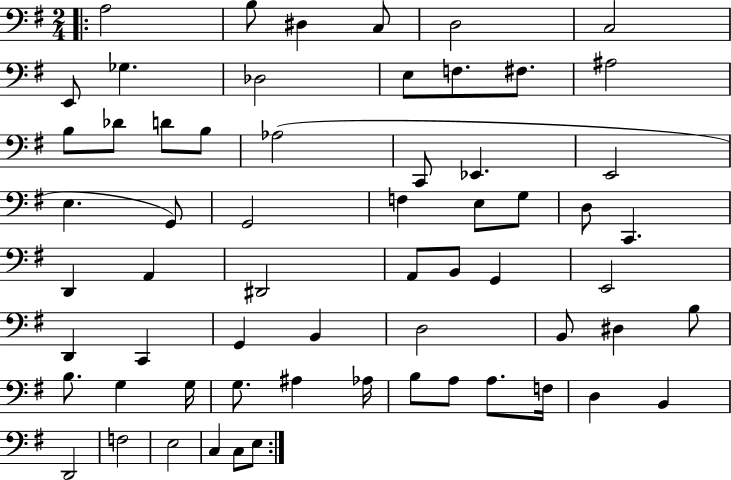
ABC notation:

X:1
T:
M:2/4
L:1/8
K:G clef=bass
|: A,4 | B, ^D,2 C, | D,4 | C,4 |
E,, _G,3 | _D,4 | E, =F,3/2 ^F,3/2 | ^A,4 |
B, _D =D B, | (_A,4 | C,, _E,,3 | E,,4 |
E,3 G,,) | G,,4 | =F,2 E, G, | D, C,,3 |
D,,2 A,,2 | ^D,,4 | A,, B,, G,,2 | E,,4 |
D,,2 C,,2 | G,,2 B,,2 | D,4 | B,, ^D,2 B, |
B,3/2 G,2 G,/2 | G,3/2 ^A,2 _A,/2 | B, A, A,3/2 =F,/2 | D,2 B,,2 |
D,,4 | =F,4 | E,4 | C,2 C, E, :|